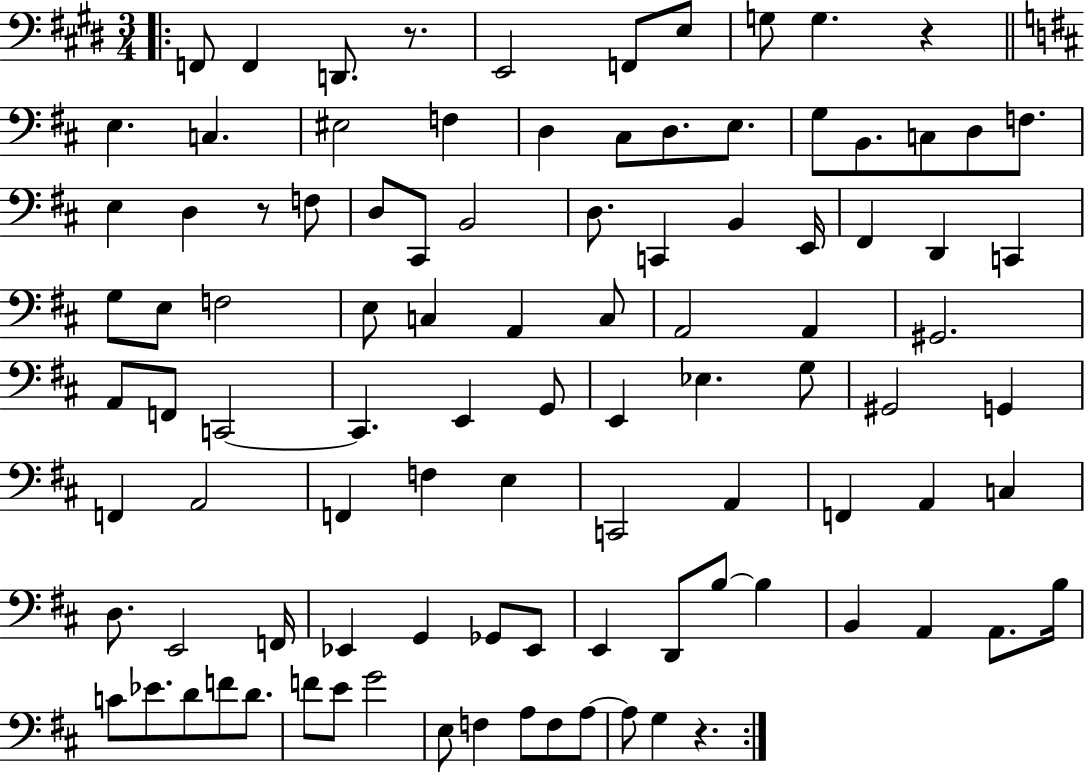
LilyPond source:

{
  \clef bass
  \numericTimeSignature
  \time 3/4
  \key e \major
  \repeat volta 2 { \bar ".|:" f,8 f,4 d,8. r8. | e,2 f,8 e8 | g8 g4. r4 | \bar "||" \break \key d \major e4. c4. | eis2 f4 | d4 cis8 d8. e8. | g8 b,8. c8 d8 f8. | \break e4 d4 r8 f8 | d8 cis,8 b,2 | d8. c,4 b,4 e,16 | fis,4 d,4 c,4 | \break g8 e8 f2 | e8 c4 a,4 c8 | a,2 a,4 | gis,2. | \break a,8 f,8 c,2~ | c,4. e,4 g,8 | e,4 ees4. g8 | gis,2 g,4 | \break f,4 a,2 | f,4 f4 e4 | c,2 a,4 | f,4 a,4 c4 | \break d8. e,2 f,16 | ees,4 g,4 ges,8 ees,8 | e,4 d,8 b8~ b4 | b,4 a,4 a,8. b16 | \break c'8 ees'8. d'8 f'8 d'8. | f'8 e'8 g'2 | e8 f4 a8 f8 a8~ | a8 g4 r4. | \break }
}